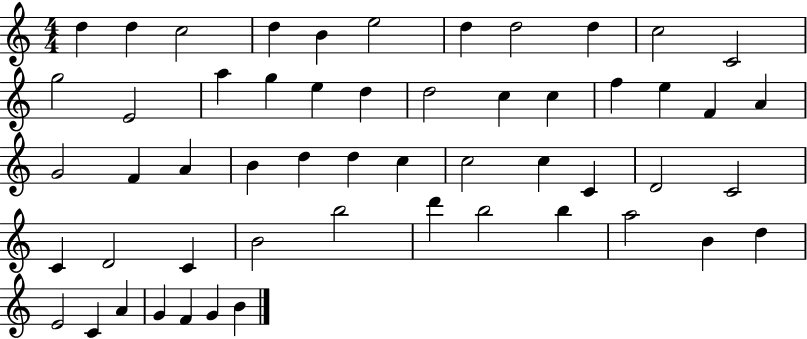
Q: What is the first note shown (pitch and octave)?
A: D5